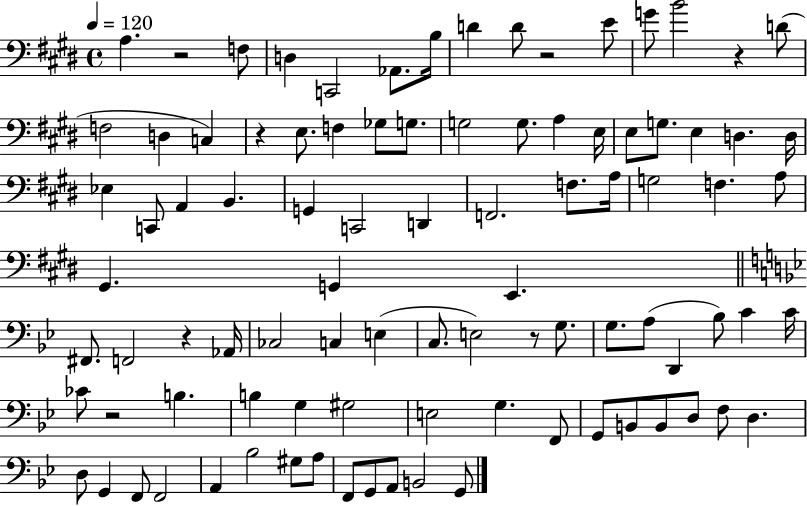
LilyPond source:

{
  \clef bass
  \time 4/4
  \defaultTimeSignature
  \key e \major
  \tempo 4 = 120
  a4. r2 f8 | d4 c,2 aes,8. b16 | d'4 d'8 r2 e'8 | g'8 b'2 r4 d'8( | \break f2 d4 c4) | r4 e8. f4 ges8 g8. | g2 g8. a4 e16 | e8 g8. e4 d4. d16 | \break ees4 c,8 a,4 b,4. | g,4 c,2 d,4 | f,2. f8. a16 | g2 f4. a8 | \break gis,4. g,4 e,4. | \bar "||" \break \key bes \major fis,8. f,2 r4 aes,16 | ces2 c4 e4( | c8. e2) r8 g8. | g8. a8( d,4 bes8) c'4 c'16 | \break ces'8 r2 b4. | b4 g4 gis2 | e2 g4. f,8 | g,8 b,8 b,8 d8 f8 d4. | \break d8 g,4 f,8 f,2 | a,4 bes2 gis8 a8 | f,8 g,8 a,8 b,2 g,8 | \bar "|."
}